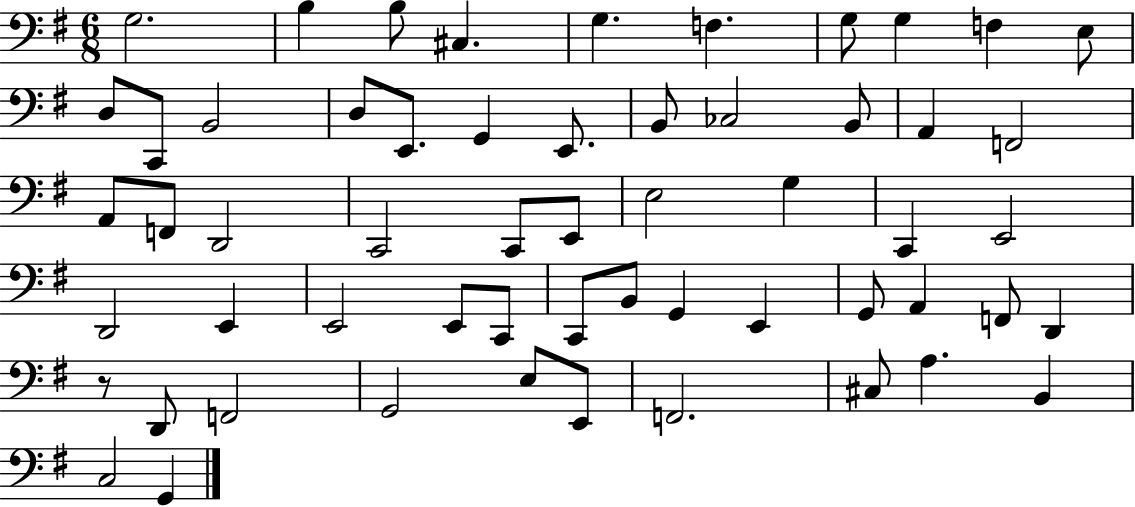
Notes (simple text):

G3/h. B3/q B3/e C#3/q. G3/q. F3/q. G3/e G3/q F3/q E3/e D3/e C2/e B2/h D3/e E2/e. G2/q E2/e. B2/e Cb3/h B2/e A2/q F2/h A2/e F2/e D2/h C2/h C2/e E2/e E3/h G3/q C2/q E2/h D2/h E2/q E2/h E2/e C2/e C2/e B2/e G2/q E2/q G2/e A2/q F2/e D2/q R/e D2/e F2/h G2/h E3/e E2/e F2/h. C#3/e A3/q. B2/q C3/h G2/q